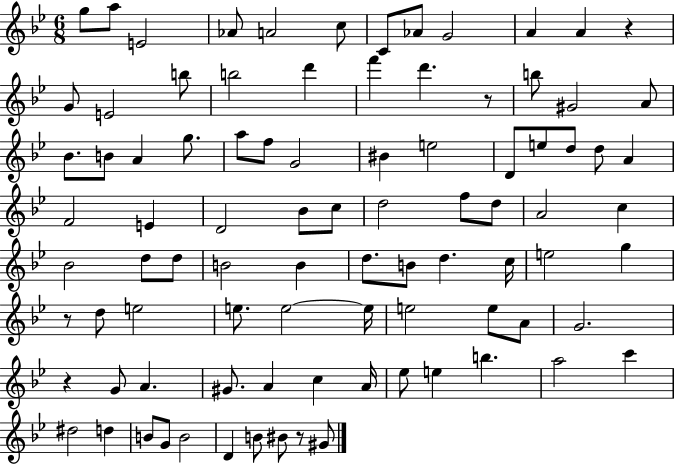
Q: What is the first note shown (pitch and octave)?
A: G5